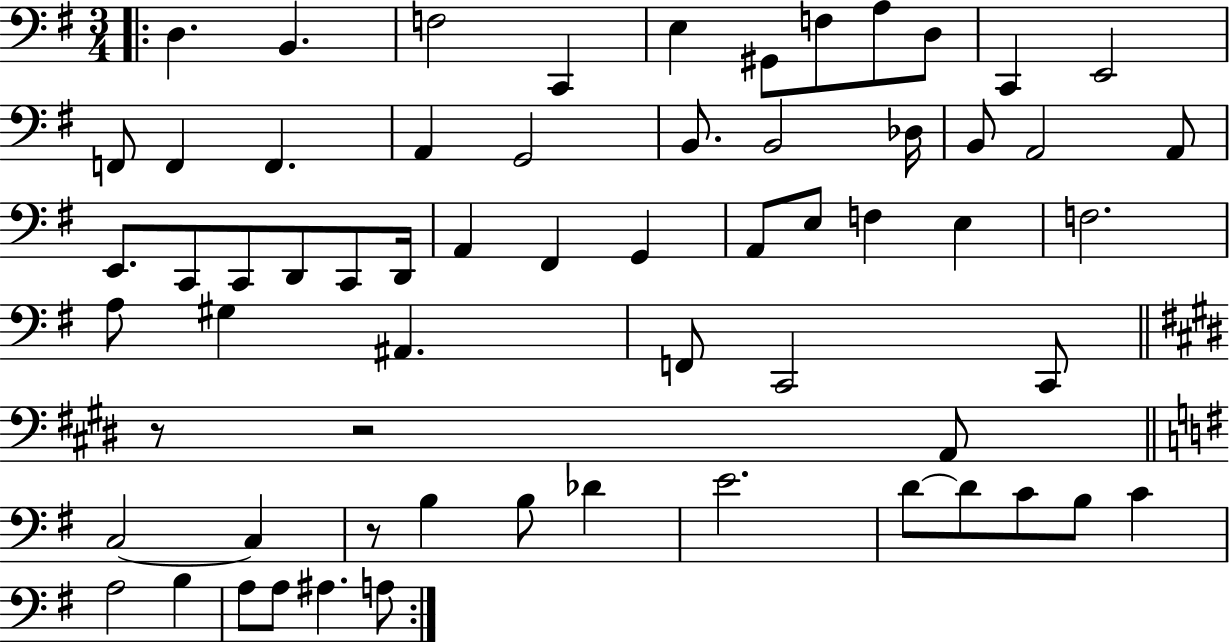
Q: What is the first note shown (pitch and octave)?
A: D3